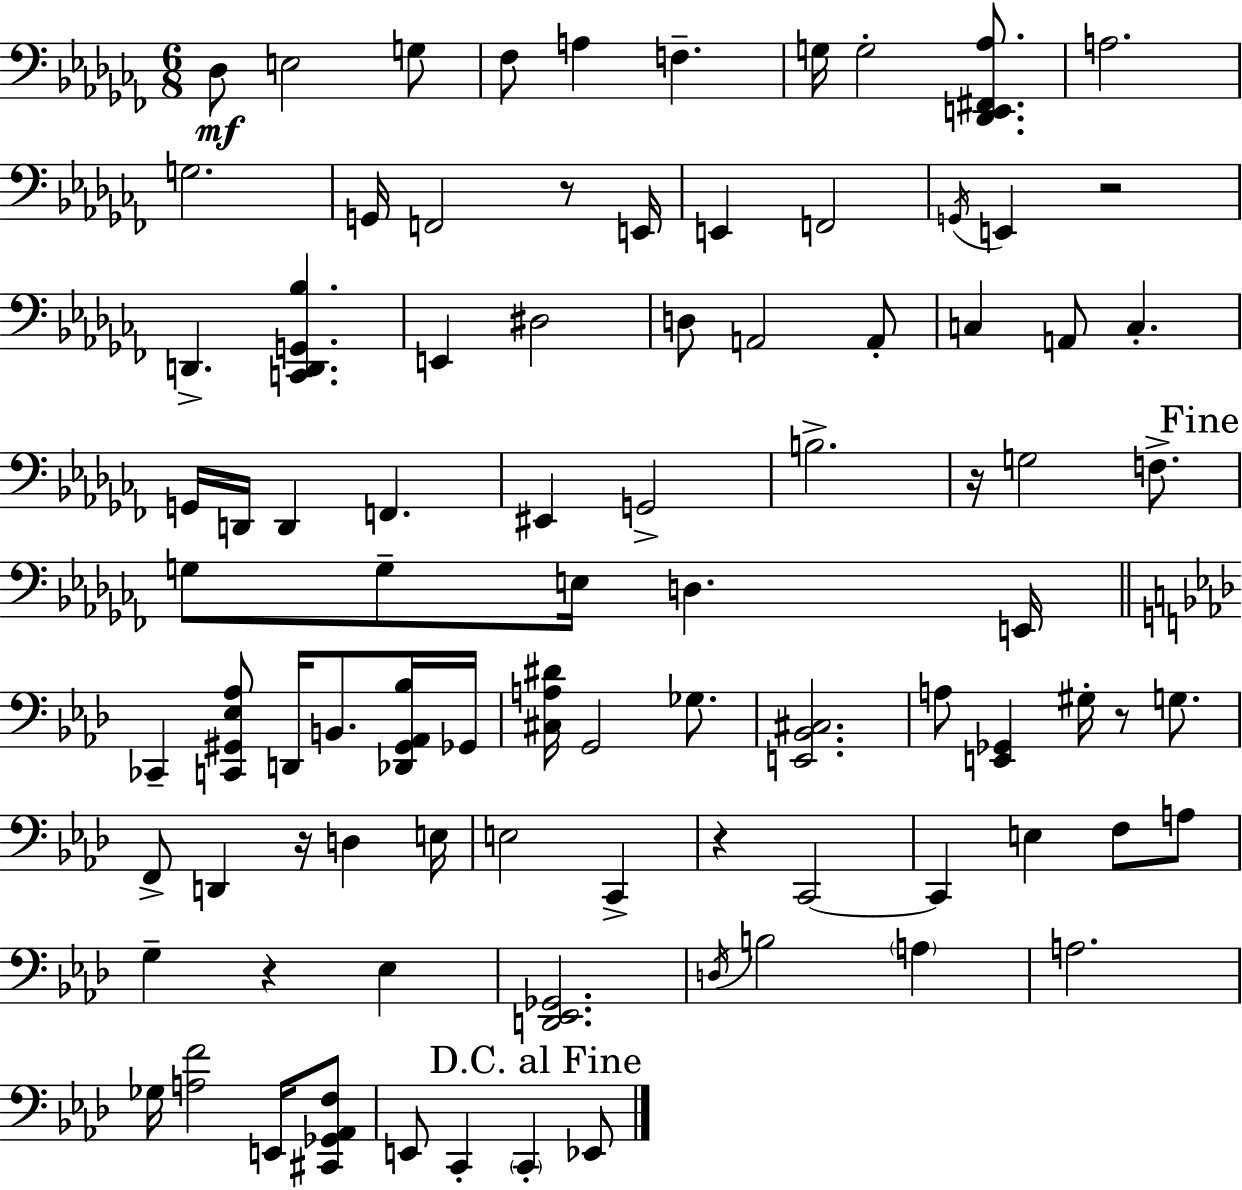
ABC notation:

X:1
T:
M:6/8
L:1/8
K:Abm clef=bass
!mf!D, =E,4 =G, | F, =A,2 !tenuto!=F,3 | =G,/2 .=G,4 [D,,=E,,^F,,A,]3/2 | =A,6 |
=G,6 | =G,,/2 =F,,4 z =E,,/2 | =E,,2 =F,,4 | {/=G,,/2} =E,,2 z4 |
!accent!=D,,3 [=C,,=D,,=G,,B,]3 | =E,,2 ^D,4 | =D, =A,,4 .=A,, | =C,2 =A,, .=C,3 |
=G,,/2 =D,,/2 =D,,2 =F,,3 | ^E,,2 !accent!=G,,4 | !accent!=B,6 | z/2 =G,4 !accent!=F,3/2 "^Fine"|
=G, !tenuto!=G, =E,/2 =D,3 =E,,/2 ||
K:Fm clef=bass
!tenuto!_C,,2 [=C,,^G,,E,A,] =D,,/2 =B,,3/2 [_D,,^G,,A,,_B,]/2 _G,,/2 | [^C,=A,^D]/2 G,,4 _G,3/2 | [=E,,B,,^C,]6 | =A, [=E,,_G,,]2 .^G,/2 z =G,3/2 |
!accent!F,, =D,,2 z/2 =D,2 =E,/2 | =E,4 !accent!C,,2 | z2 C,,4- | C,,2 =E,2 F, =A, |
!tenuto!G,2 z2 E,2 | [=D,,E,,_G,,]6 | {/=D,/2} =B,4 =A,2 | =A,6 |
_G,/2 [=A,F]4 =E,,/2 [^C,,_G,,_A,,F,] | =E,, .C,,2 .C,,2 _E,, "^D.C. al Fine"|]